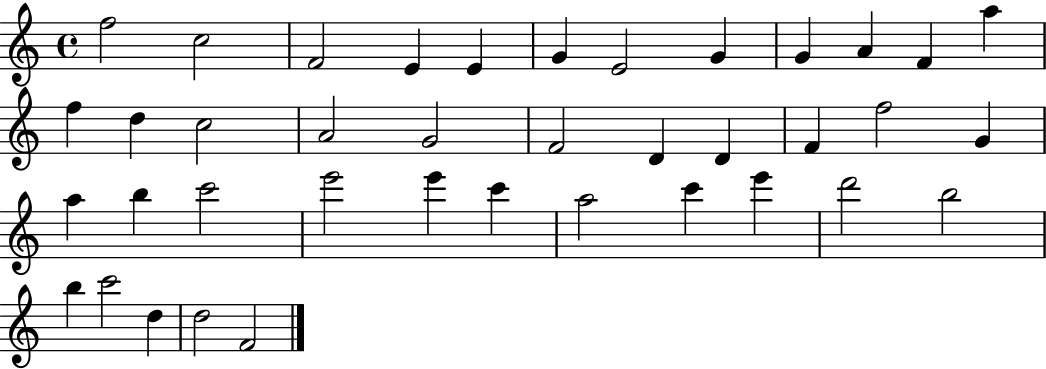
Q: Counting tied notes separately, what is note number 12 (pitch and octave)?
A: A5